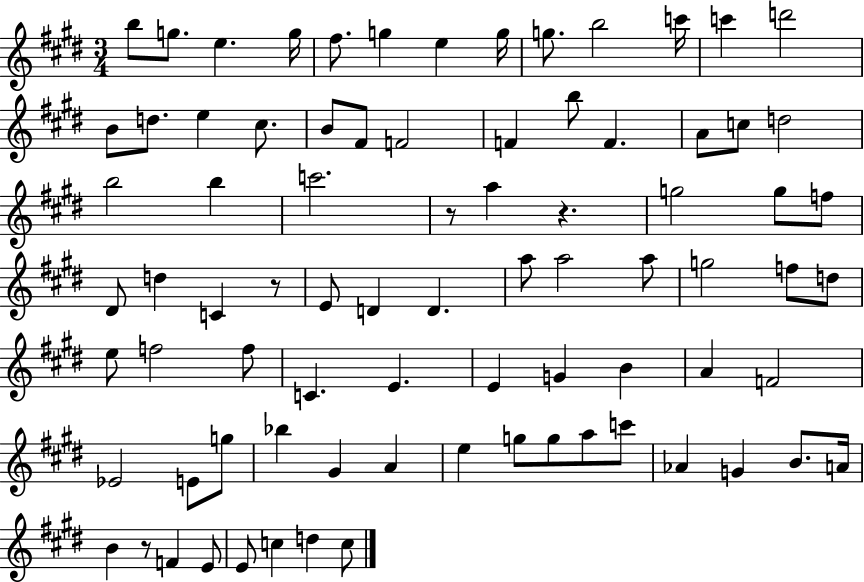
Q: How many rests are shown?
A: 4